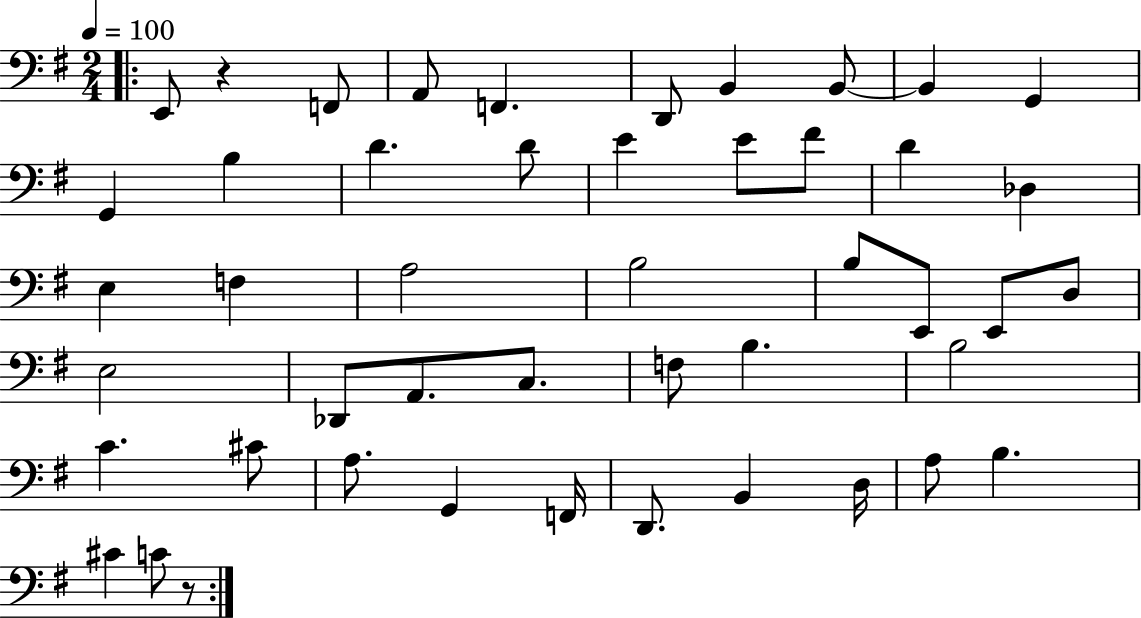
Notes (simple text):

E2/e R/q F2/e A2/e F2/q. D2/e B2/q B2/e B2/q G2/q G2/q B3/q D4/q. D4/e E4/q E4/e F#4/e D4/q Db3/q E3/q F3/q A3/h B3/h B3/e E2/e E2/e D3/e E3/h Db2/e A2/e. C3/e. F3/e B3/q. B3/h C4/q. C#4/e A3/e. G2/q F2/s D2/e. B2/q D3/s A3/e B3/q. C#4/q C4/e R/e